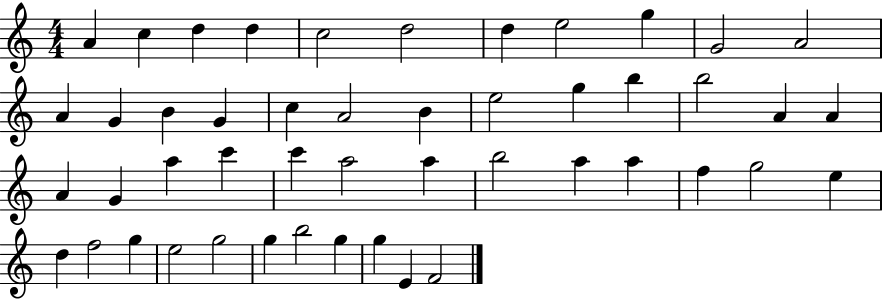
A4/q C5/q D5/q D5/q C5/h D5/h D5/q E5/h G5/q G4/h A4/h A4/q G4/q B4/q G4/q C5/q A4/h B4/q E5/h G5/q B5/q B5/h A4/q A4/q A4/q G4/q A5/q C6/q C6/q A5/h A5/q B5/h A5/q A5/q F5/q G5/h E5/q D5/q F5/h G5/q E5/h G5/h G5/q B5/h G5/q G5/q E4/q F4/h